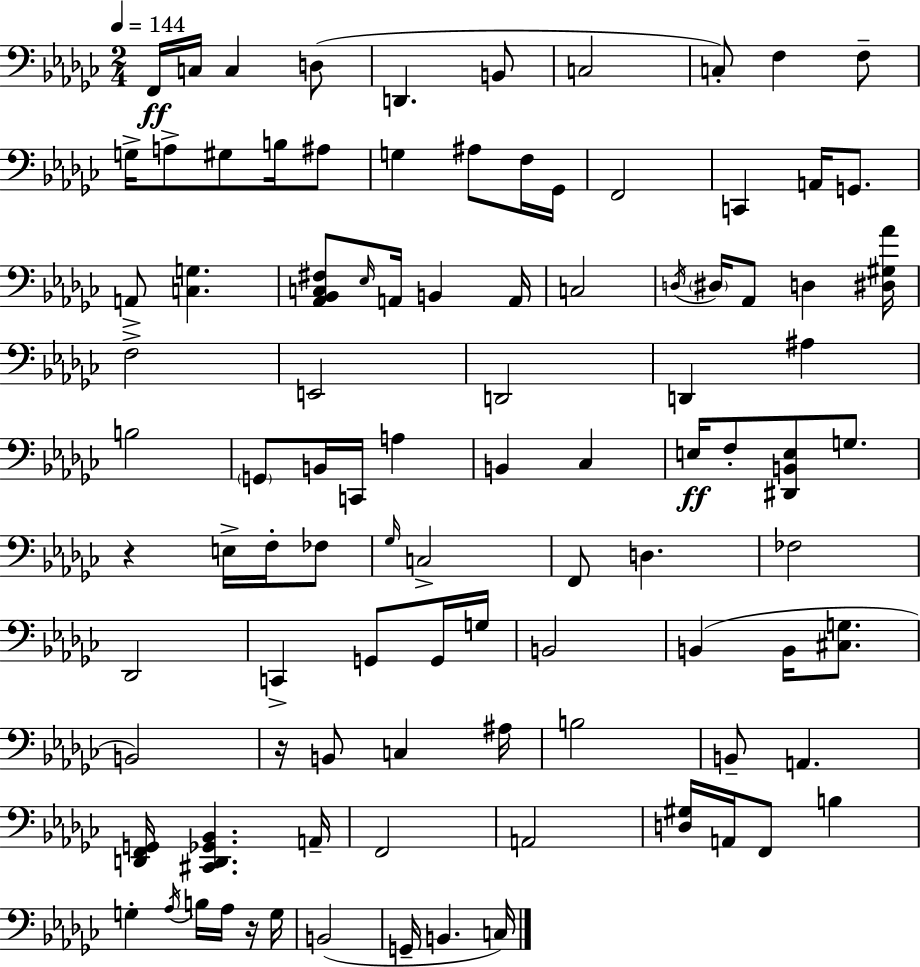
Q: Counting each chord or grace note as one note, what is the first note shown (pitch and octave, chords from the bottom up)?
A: F2